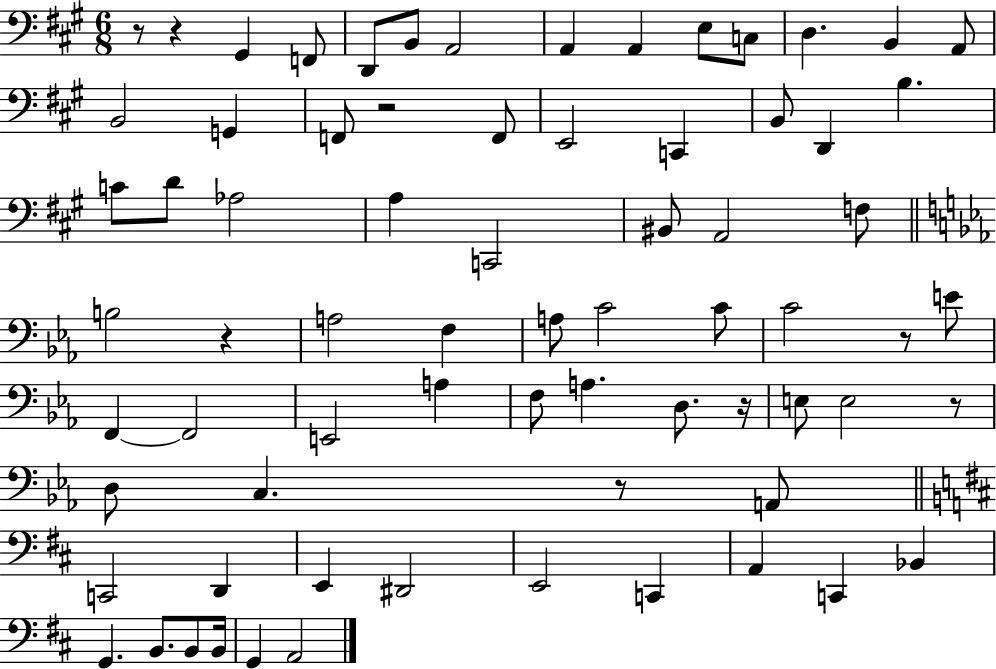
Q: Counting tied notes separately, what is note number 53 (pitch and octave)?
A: D#2